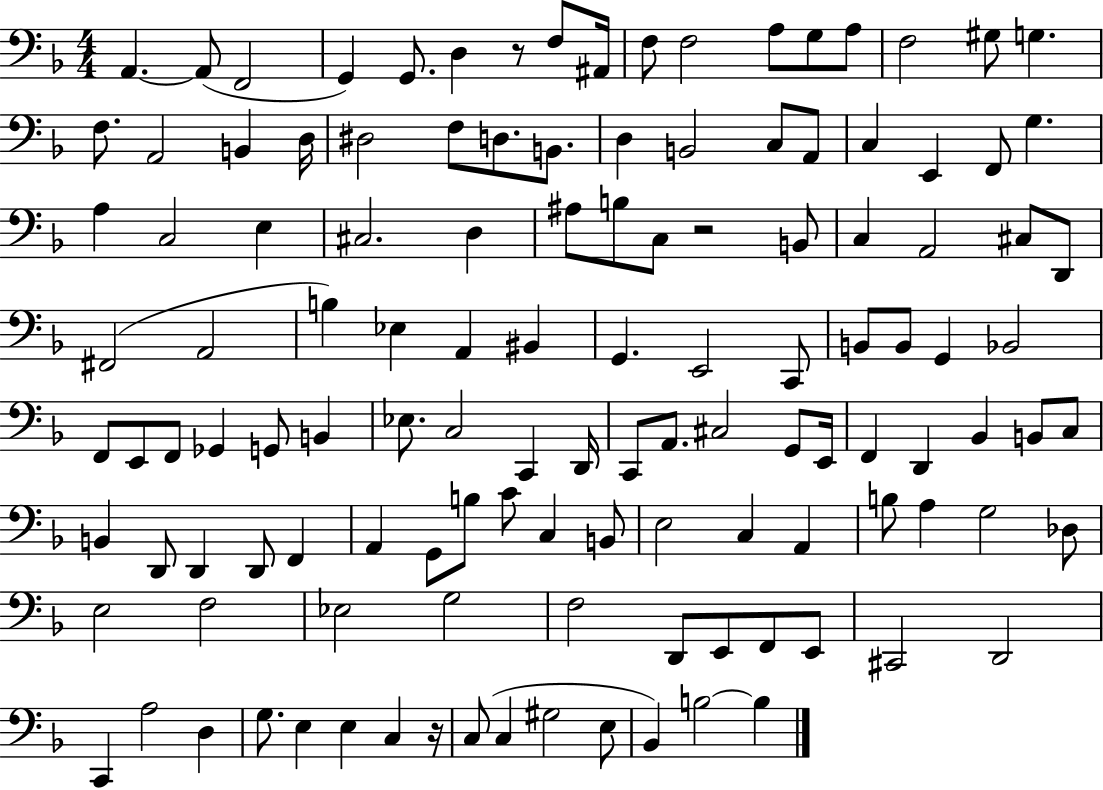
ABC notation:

X:1
T:
M:4/4
L:1/8
K:F clef=bass
A,,3- (A,, F,,4 | G,,2) G,,3/2 D,2 z F, ^A,,/2 | F, F,4 A, G, A, | F,4 ^G, =G,3 |
F,3/2 A,,4 =B,,2 D,/2 | ^D,4 F, =D,3/2 =B,,3/2 | D,2 =B,,4 C, A,, | C,2 E,,2 F,, G,3 |
A,2 C,4 E,2 | ^C,6 D,2 | ^A, =B, C, z4 =B,, | C,2 A,,4 ^C, D,, |
(^F,,4 A,,4 | =B,2) _E,2 A,,2 ^B,,2 | G,,3 E,,4 C,, | =B,, =B,, G,,2 _B,,4 |
F,, E,, F,, _G,,2 =G,, =B,,2 | _E,3/2 C,4 C,,2 D,,/2 | C,, A,,3/2 ^C,4 G,, E,,/2 | F,,2 D,,2 B,,2 =B,, C, |
=B,,2 D,, D,,2 D,, F,,2 | A,,2 G,, =B, C C,2 =B,, | E,4 C,2 A,,2 | =B, A,2 G,4 _D, |
E,4 F,4 | _E,4 G,4 | F,4 D,, E,, F,, E,, | ^C,,4 D,,4 |
C,,2 A,4 D,2 | G,3/2 E,2 E,2 C,2 z/2 | (C, C,2 ^G,4 E, | B,,2) =B,4- =B,2 |]